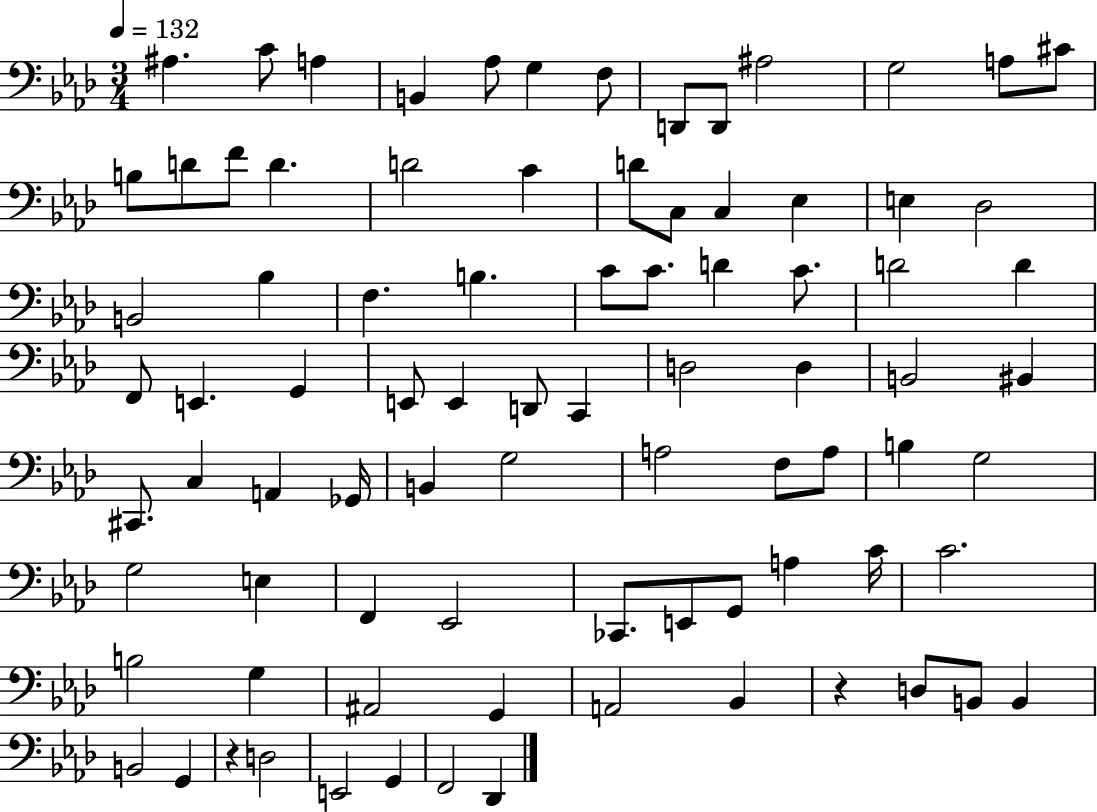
X:1
T:
M:3/4
L:1/8
Q:1/4=132
K:Ab clef=bass
^A,3 C =A,2 | =B,,2 A, G,2 F, | =D,, =D,, ^A,4 | G,4 =A, ^C |
=B, =D F =D3 | =D4 C2 | =D C, C,2 E,2 | =E,2 D,4 |
=B,,4 _B,2 | F,3 =B,3 | C C3/2 =D2 C3/2 | =D4 =D2 |
F,, =E,,3 G,,2 | =E,, =E,,2 =D,, C,,2 | =D,4 =D,2 | =B,,4 ^B,,2 |
^C,,3/2 =C,2 =A,,2 _G,,/2 | =B,,2 G,4 | =A,4 F, =A, | =B,2 G,4 |
G,4 =E,2 | F,,2 E,,4 | _C,,3/2 =E,, G,, =A,2 =C/2 | C6 |
=B,4 G,2 | ^A,,4 G,,2 | =A,,4 B,,2 | z2 =D, =B,, =B,,2 |
=B,,4 G,,2 | z2 =D,4 | =E,,4 G,,2 | F,,4 D,,2 |]